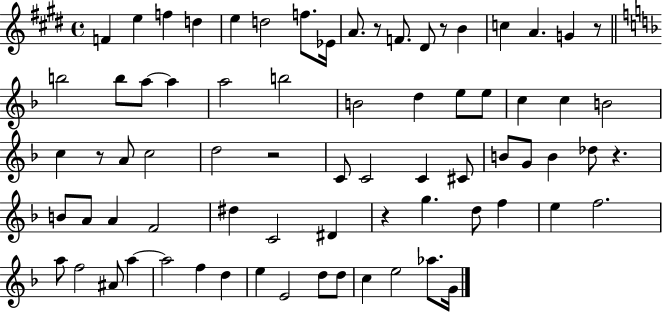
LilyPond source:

{
  \clef treble
  \time 4/4
  \defaultTimeSignature
  \key e \major
  f'4 e''4 f''4 d''4 | e''4 d''2 f''8. ees'16 | a'8. r8 f'8. dis'8 r8 b'4 | c''4 a'4. g'4 r8 | \break \bar "||" \break \key d \minor b''2 b''8 a''8~ a''4 | a''2 b''2 | b'2 d''4 e''8 e''8 | c''4 c''4 b'2 | \break c''4 r8 a'8 c''2 | d''2 r2 | c'8 c'2 c'4 cis'8 | b'8 g'8 b'4 des''8 r4. | \break b'8 a'8 a'4 f'2 | dis''4 c'2 dis'4 | r4 g''4. d''8 f''4 | e''4 f''2. | \break a''8 f''2 ais'8 a''4~ | a''2 f''4 d''4 | e''4 e'2 d''8 d''8 | c''4 e''2 aes''8. g'16 | \break \bar "|."
}